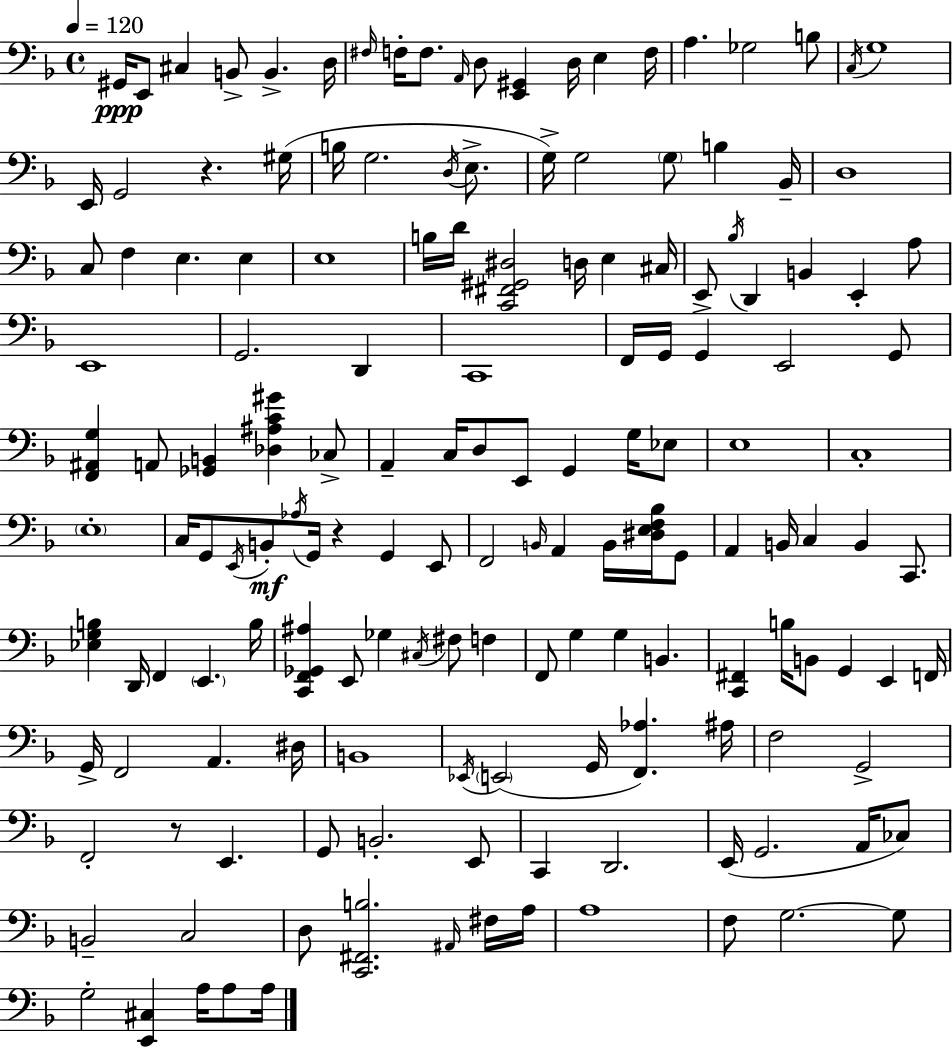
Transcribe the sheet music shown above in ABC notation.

X:1
T:
M:C
L:1/8
Q:1/4=120
K:F clef=bass
!ppp!^G,,/2 E,, ^C,2 !accent!=B,, !accent!=B,,3 D,/2 | {^F,/2} .=F,/2 =F,3/2 {A,,/2} D, [E,,^G,,]2 D,/2 E,2 =F,/2 | A,3 _G,4 =B, | {/C,/2} G,8 |
E,,/2 G,,4 z3 (^G,/2 | =B,/2 G,6 {/D,/2} !accent!E,3/2 | !accent!G,/2) G,4 G, =B,2 !tenuto!_B,,/2 | D,8 |
C, F,2 E,3 E,2 | E,8 | =B,/2 D/2 [C,,^F,,^G,,^D,]4 =D,/2 E,2 ^C,/2 | !accent!E,, {/B,/2} D,,2 =B,,2 .E,,2 A, |
E,,8 | G,,6 D,,2 | C,,8 | F,,/2 G,,/2 G,,2 E,,4 G,, |
[F,,^A,,G,]2 =A,, [_G,,=B,,]2 [_D,^A,C^G]2 !accent!_C, | !tenuto!A,,2 C,/2 D, E,, G,,2 G,/2 _E, | E,8 | .C,8 |
.E,8 | C,/2 G,, {/E,,/2} !mf!.=B,, {/_A,/2} G,,/2 z2 G,,2 E,, | F,,4 {=B,,/2} A,,2 =B,,/2 [^D,E,F,_B,]/2 G,, | A,,2 =B,,/2 C,2 =B,,2 C,,3/2 |
[_E,G,=B,]2 D,,/2 F,,2 =E,,3 =B,/2 | [C,,F,,_G,,^A,]2 E,, _G,2 {/^C,/2} ^F, =F,2 | F,, G,2 G,2 =B,,3 | [C,,^F,,]2 =B,/2 =B,, G,,2 E,,2 =F,,/2 |
!accent!G,,/2 F,,4 A,,3 ^D,/2 | =B,,8 | {/_E,,/2} (=E,,4 G,,/2 [F,,_A,]3) ^A,/2 | F,4 !accent!G,,4 |
.F,,4 z E,,3 | G,, .=B,,6 E,, | C,,2 D,,6 | (E,,/2 G,,6 A,,/2 _C,) |
!tenuto!=B,,4 C,4 | D, [C,,^F,,=B,]6 {^A,,/2} ^F,/2 =A,/2 | A,8 | F, G,6- G, |
.G,4 [E,,^C,]2 A,/2 A, A,/2 |]